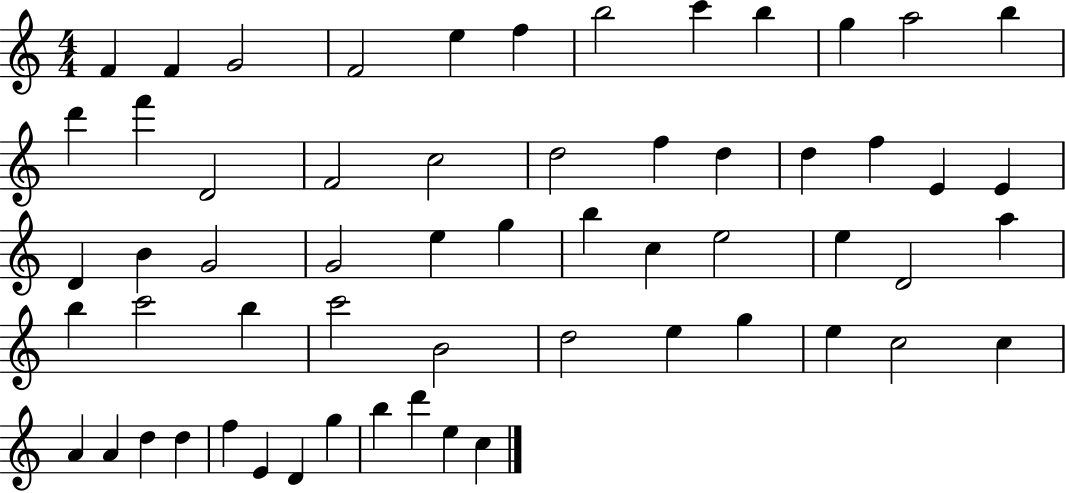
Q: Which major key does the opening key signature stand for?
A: C major